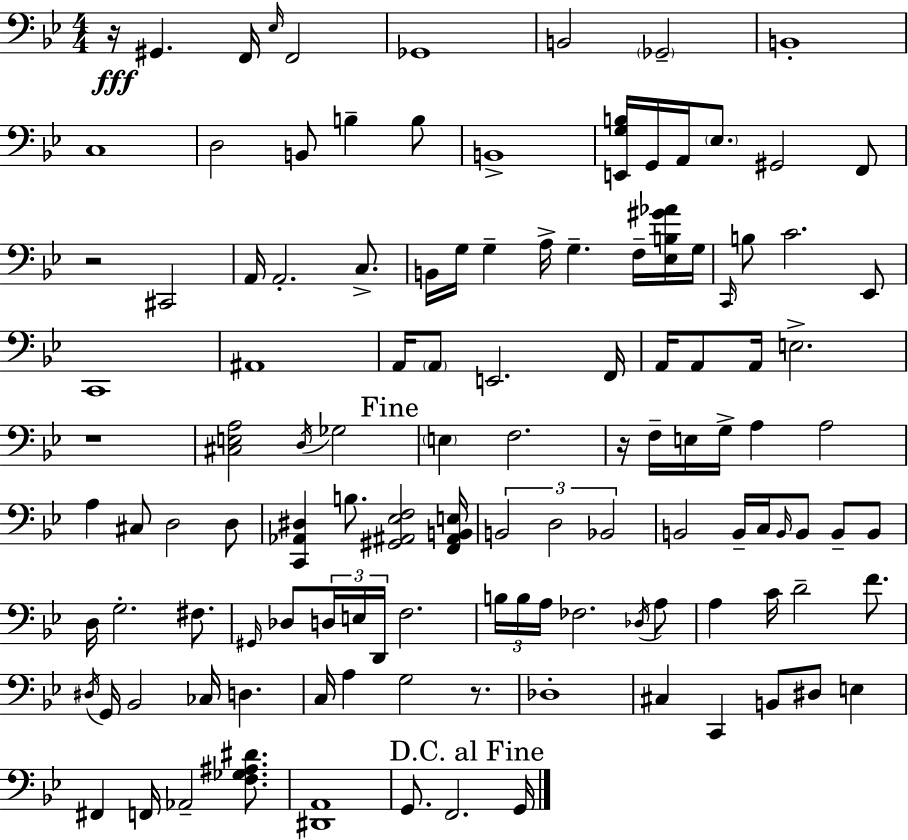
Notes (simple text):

R/s G#2/q. F2/s {Eb3/s} F2/h Gb2/w B2/h Gb2/h B2/w C3/w D3/h B2/e B3/q B3/e B2/w [E2,G3,B3]/s G2/s A2/s Eb3/e. G#2/h F2/e R/h C#2/h A2/s A2/h. C3/e. B2/s G3/s G3/q A3/s G3/q. F3/s [Eb3,B3,G#4,Ab4]/s G3/s {C2/s} B3/e C4/h. Eb2/e C2/w A#2/w A2/s A2/e E2/h. F2/s A2/s A2/e A2/s E3/h. R/w [C#3,E3,A3]/h {D3/s} Gb3/h E3/q F3/h. R/s F3/s E3/s G3/s A3/q A3/h A3/q C#3/e D3/h D3/e [C2,Ab2,D#3]/q B3/e. [G#2,A#2,Eb3,F3]/h [F2,A#2,B2,E3]/s 3(B2/h D3/h Bb2/h) B2/h B2/s C3/s {B2/s} B2/e B2/e B2/e D3/s G3/h. F#3/e. {G#2/s} Db3/e 3(D3/s E3/s D2/s) F3/h. 3(B3/s B3/s A3/s) Fb3/h. {Db3/s} A3/e A3/q C4/s D4/h F4/e. {D#3/s} G2/s Bb2/h Cb3/s D3/q. C3/s A3/q G3/h R/e. Db3/w C#3/q C2/q B2/e D#3/e E3/q F#2/q F2/s Ab2/h [F3,Gb3,A#3,D#4]/e. [D#2,A2]/w G2/e. F2/h. G2/s